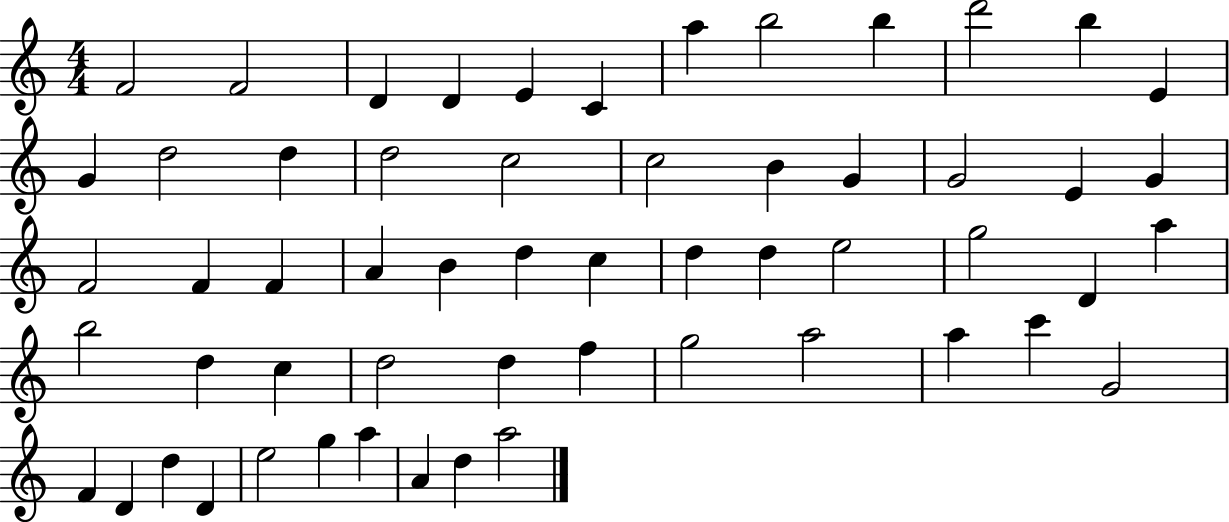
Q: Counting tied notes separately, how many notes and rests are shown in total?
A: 57